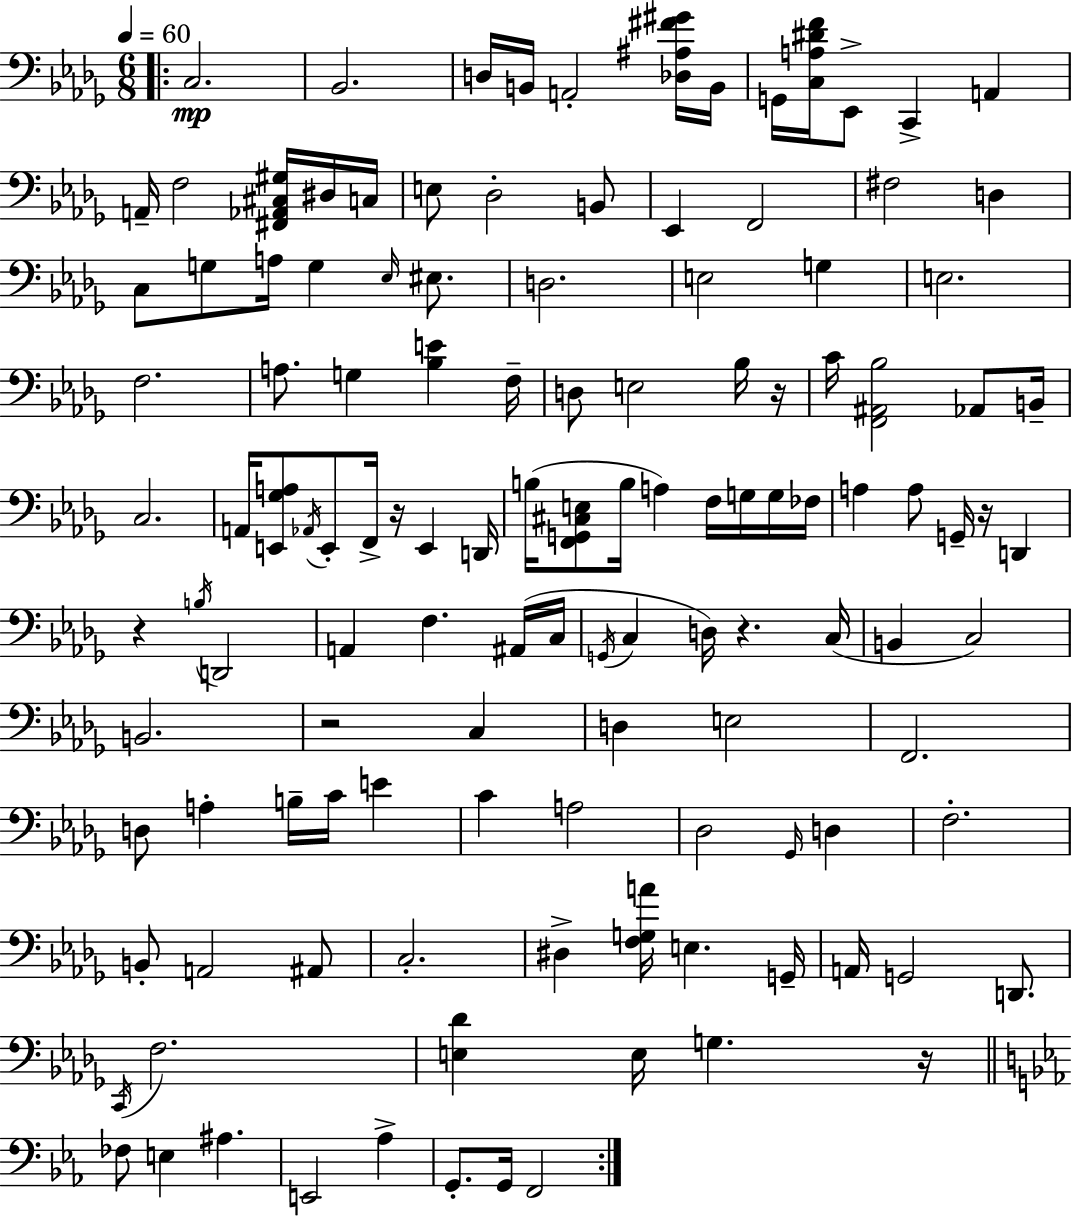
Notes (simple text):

C3/h. Bb2/h. D3/s B2/s A2/h [Db3,A#3,F#4,G#4]/s B2/s G2/s [C3,A3,D#4,F4]/s Eb2/e C2/q A2/q A2/s F3/h [F#2,Ab2,C#3,G#3]/s D#3/s C3/s E3/e Db3/h B2/e Eb2/q F2/h F#3/h D3/q C3/e G3/e A3/s G3/q {Eb3/s} E#3/e. D3/h. E3/h G3/q E3/h. F3/h. A3/e. G3/q [Bb3,E4]/q F3/s D3/e E3/h Bb3/s R/s C4/s [F2,A#2,Bb3]/h Ab2/e B2/s C3/h. A2/s [E2,Gb3,A3]/e {Ab2/s} E2/e F2/s R/s E2/q D2/s B3/s [F2,G2,C#3,E3]/e B3/s A3/q F3/s G3/s G3/s Fb3/s A3/q A3/e G2/s R/s D2/q R/q {B3/s} D2/h A2/q F3/q. A#2/s C3/s {G2/s} C3/q D3/s R/q. C3/s B2/q C3/h B2/h. R/h C3/q D3/q E3/h F2/h. D3/e A3/q B3/s C4/s E4/q C4/q A3/h Db3/h {Gb2/s} D3/q F3/h. B2/e A2/h A#2/e C3/h. D#3/q [F3,G3,A4]/s E3/q. G2/s A2/s G2/h D2/e. {C2/s} F3/h. [E3,Db4]/q E3/s G3/q. R/s Fb3/e E3/q A#3/q. E2/h Ab3/q G2/e. G2/s F2/h